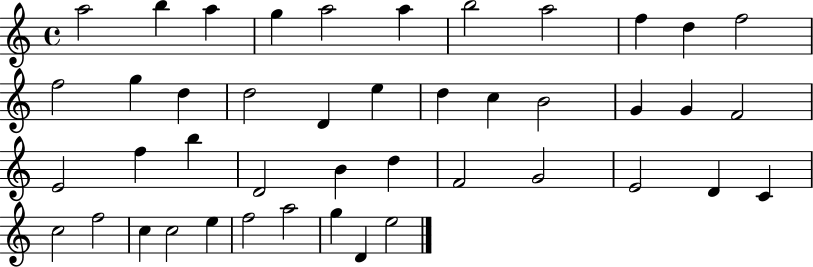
{
  \clef treble
  \time 4/4
  \defaultTimeSignature
  \key c \major
  a''2 b''4 a''4 | g''4 a''2 a''4 | b''2 a''2 | f''4 d''4 f''2 | \break f''2 g''4 d''4 | d''2 d'4 e''4 | d''4 c''4 b'2 | g'4 g'4 f'2 | \break e'2 f''4 b''4 | d'2 b'4 d''4 | f'2 g'2 | e'2 d'4 c'4 | \break c''2 f''2 | c''4 c''2 e''4 | f''2 a''2 | g''4 d'4 e''2 | \break \bar "|."
}